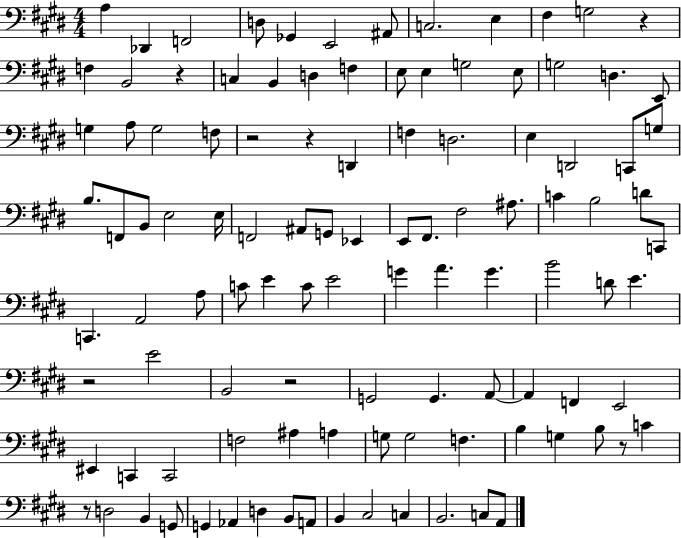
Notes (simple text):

A3/q Db2/q F2/h D3/e Gb2/q E2/h A#2/e C3/h. E3/q F#3/q G3/h R/q F3/q B2/h R/q C3/q B2/q D3/q F3/q E3/e E3/q G3/h E3/e G3/h D3/q. E2/e G3/q A3/e G3/h F3/e R/h R/q D2/q F3/q D3/h. E3/q D2/h C2/e G3/e B3/e. F2/e B2/e E3/h E3/s F2/h A#2/e G2/e Eb2/q E2/e F#2/e. F#3/h A#3/e. C4/q B3/h D4/e C2/e C2/q. A2/h A3/e C4/e E4/q C4/e E4/h G4/q A4/q. G4/q. B4/h D4/e E4/q. R/h E4/h B2/h R/h G2/h G2/q. A2/e A2/q F2/q E2/h E#2/q C2/q C2/h F3/h A#3/q A3/q G3/e G3/h F3/q. B3/q G3/q B3/e R/e C4/q R/e D3/h B2/q G2/e G2/q Ab2/q D3/q B2/e A2/e B2/q C#3/h C3/q B2/h. C3/e A2/e